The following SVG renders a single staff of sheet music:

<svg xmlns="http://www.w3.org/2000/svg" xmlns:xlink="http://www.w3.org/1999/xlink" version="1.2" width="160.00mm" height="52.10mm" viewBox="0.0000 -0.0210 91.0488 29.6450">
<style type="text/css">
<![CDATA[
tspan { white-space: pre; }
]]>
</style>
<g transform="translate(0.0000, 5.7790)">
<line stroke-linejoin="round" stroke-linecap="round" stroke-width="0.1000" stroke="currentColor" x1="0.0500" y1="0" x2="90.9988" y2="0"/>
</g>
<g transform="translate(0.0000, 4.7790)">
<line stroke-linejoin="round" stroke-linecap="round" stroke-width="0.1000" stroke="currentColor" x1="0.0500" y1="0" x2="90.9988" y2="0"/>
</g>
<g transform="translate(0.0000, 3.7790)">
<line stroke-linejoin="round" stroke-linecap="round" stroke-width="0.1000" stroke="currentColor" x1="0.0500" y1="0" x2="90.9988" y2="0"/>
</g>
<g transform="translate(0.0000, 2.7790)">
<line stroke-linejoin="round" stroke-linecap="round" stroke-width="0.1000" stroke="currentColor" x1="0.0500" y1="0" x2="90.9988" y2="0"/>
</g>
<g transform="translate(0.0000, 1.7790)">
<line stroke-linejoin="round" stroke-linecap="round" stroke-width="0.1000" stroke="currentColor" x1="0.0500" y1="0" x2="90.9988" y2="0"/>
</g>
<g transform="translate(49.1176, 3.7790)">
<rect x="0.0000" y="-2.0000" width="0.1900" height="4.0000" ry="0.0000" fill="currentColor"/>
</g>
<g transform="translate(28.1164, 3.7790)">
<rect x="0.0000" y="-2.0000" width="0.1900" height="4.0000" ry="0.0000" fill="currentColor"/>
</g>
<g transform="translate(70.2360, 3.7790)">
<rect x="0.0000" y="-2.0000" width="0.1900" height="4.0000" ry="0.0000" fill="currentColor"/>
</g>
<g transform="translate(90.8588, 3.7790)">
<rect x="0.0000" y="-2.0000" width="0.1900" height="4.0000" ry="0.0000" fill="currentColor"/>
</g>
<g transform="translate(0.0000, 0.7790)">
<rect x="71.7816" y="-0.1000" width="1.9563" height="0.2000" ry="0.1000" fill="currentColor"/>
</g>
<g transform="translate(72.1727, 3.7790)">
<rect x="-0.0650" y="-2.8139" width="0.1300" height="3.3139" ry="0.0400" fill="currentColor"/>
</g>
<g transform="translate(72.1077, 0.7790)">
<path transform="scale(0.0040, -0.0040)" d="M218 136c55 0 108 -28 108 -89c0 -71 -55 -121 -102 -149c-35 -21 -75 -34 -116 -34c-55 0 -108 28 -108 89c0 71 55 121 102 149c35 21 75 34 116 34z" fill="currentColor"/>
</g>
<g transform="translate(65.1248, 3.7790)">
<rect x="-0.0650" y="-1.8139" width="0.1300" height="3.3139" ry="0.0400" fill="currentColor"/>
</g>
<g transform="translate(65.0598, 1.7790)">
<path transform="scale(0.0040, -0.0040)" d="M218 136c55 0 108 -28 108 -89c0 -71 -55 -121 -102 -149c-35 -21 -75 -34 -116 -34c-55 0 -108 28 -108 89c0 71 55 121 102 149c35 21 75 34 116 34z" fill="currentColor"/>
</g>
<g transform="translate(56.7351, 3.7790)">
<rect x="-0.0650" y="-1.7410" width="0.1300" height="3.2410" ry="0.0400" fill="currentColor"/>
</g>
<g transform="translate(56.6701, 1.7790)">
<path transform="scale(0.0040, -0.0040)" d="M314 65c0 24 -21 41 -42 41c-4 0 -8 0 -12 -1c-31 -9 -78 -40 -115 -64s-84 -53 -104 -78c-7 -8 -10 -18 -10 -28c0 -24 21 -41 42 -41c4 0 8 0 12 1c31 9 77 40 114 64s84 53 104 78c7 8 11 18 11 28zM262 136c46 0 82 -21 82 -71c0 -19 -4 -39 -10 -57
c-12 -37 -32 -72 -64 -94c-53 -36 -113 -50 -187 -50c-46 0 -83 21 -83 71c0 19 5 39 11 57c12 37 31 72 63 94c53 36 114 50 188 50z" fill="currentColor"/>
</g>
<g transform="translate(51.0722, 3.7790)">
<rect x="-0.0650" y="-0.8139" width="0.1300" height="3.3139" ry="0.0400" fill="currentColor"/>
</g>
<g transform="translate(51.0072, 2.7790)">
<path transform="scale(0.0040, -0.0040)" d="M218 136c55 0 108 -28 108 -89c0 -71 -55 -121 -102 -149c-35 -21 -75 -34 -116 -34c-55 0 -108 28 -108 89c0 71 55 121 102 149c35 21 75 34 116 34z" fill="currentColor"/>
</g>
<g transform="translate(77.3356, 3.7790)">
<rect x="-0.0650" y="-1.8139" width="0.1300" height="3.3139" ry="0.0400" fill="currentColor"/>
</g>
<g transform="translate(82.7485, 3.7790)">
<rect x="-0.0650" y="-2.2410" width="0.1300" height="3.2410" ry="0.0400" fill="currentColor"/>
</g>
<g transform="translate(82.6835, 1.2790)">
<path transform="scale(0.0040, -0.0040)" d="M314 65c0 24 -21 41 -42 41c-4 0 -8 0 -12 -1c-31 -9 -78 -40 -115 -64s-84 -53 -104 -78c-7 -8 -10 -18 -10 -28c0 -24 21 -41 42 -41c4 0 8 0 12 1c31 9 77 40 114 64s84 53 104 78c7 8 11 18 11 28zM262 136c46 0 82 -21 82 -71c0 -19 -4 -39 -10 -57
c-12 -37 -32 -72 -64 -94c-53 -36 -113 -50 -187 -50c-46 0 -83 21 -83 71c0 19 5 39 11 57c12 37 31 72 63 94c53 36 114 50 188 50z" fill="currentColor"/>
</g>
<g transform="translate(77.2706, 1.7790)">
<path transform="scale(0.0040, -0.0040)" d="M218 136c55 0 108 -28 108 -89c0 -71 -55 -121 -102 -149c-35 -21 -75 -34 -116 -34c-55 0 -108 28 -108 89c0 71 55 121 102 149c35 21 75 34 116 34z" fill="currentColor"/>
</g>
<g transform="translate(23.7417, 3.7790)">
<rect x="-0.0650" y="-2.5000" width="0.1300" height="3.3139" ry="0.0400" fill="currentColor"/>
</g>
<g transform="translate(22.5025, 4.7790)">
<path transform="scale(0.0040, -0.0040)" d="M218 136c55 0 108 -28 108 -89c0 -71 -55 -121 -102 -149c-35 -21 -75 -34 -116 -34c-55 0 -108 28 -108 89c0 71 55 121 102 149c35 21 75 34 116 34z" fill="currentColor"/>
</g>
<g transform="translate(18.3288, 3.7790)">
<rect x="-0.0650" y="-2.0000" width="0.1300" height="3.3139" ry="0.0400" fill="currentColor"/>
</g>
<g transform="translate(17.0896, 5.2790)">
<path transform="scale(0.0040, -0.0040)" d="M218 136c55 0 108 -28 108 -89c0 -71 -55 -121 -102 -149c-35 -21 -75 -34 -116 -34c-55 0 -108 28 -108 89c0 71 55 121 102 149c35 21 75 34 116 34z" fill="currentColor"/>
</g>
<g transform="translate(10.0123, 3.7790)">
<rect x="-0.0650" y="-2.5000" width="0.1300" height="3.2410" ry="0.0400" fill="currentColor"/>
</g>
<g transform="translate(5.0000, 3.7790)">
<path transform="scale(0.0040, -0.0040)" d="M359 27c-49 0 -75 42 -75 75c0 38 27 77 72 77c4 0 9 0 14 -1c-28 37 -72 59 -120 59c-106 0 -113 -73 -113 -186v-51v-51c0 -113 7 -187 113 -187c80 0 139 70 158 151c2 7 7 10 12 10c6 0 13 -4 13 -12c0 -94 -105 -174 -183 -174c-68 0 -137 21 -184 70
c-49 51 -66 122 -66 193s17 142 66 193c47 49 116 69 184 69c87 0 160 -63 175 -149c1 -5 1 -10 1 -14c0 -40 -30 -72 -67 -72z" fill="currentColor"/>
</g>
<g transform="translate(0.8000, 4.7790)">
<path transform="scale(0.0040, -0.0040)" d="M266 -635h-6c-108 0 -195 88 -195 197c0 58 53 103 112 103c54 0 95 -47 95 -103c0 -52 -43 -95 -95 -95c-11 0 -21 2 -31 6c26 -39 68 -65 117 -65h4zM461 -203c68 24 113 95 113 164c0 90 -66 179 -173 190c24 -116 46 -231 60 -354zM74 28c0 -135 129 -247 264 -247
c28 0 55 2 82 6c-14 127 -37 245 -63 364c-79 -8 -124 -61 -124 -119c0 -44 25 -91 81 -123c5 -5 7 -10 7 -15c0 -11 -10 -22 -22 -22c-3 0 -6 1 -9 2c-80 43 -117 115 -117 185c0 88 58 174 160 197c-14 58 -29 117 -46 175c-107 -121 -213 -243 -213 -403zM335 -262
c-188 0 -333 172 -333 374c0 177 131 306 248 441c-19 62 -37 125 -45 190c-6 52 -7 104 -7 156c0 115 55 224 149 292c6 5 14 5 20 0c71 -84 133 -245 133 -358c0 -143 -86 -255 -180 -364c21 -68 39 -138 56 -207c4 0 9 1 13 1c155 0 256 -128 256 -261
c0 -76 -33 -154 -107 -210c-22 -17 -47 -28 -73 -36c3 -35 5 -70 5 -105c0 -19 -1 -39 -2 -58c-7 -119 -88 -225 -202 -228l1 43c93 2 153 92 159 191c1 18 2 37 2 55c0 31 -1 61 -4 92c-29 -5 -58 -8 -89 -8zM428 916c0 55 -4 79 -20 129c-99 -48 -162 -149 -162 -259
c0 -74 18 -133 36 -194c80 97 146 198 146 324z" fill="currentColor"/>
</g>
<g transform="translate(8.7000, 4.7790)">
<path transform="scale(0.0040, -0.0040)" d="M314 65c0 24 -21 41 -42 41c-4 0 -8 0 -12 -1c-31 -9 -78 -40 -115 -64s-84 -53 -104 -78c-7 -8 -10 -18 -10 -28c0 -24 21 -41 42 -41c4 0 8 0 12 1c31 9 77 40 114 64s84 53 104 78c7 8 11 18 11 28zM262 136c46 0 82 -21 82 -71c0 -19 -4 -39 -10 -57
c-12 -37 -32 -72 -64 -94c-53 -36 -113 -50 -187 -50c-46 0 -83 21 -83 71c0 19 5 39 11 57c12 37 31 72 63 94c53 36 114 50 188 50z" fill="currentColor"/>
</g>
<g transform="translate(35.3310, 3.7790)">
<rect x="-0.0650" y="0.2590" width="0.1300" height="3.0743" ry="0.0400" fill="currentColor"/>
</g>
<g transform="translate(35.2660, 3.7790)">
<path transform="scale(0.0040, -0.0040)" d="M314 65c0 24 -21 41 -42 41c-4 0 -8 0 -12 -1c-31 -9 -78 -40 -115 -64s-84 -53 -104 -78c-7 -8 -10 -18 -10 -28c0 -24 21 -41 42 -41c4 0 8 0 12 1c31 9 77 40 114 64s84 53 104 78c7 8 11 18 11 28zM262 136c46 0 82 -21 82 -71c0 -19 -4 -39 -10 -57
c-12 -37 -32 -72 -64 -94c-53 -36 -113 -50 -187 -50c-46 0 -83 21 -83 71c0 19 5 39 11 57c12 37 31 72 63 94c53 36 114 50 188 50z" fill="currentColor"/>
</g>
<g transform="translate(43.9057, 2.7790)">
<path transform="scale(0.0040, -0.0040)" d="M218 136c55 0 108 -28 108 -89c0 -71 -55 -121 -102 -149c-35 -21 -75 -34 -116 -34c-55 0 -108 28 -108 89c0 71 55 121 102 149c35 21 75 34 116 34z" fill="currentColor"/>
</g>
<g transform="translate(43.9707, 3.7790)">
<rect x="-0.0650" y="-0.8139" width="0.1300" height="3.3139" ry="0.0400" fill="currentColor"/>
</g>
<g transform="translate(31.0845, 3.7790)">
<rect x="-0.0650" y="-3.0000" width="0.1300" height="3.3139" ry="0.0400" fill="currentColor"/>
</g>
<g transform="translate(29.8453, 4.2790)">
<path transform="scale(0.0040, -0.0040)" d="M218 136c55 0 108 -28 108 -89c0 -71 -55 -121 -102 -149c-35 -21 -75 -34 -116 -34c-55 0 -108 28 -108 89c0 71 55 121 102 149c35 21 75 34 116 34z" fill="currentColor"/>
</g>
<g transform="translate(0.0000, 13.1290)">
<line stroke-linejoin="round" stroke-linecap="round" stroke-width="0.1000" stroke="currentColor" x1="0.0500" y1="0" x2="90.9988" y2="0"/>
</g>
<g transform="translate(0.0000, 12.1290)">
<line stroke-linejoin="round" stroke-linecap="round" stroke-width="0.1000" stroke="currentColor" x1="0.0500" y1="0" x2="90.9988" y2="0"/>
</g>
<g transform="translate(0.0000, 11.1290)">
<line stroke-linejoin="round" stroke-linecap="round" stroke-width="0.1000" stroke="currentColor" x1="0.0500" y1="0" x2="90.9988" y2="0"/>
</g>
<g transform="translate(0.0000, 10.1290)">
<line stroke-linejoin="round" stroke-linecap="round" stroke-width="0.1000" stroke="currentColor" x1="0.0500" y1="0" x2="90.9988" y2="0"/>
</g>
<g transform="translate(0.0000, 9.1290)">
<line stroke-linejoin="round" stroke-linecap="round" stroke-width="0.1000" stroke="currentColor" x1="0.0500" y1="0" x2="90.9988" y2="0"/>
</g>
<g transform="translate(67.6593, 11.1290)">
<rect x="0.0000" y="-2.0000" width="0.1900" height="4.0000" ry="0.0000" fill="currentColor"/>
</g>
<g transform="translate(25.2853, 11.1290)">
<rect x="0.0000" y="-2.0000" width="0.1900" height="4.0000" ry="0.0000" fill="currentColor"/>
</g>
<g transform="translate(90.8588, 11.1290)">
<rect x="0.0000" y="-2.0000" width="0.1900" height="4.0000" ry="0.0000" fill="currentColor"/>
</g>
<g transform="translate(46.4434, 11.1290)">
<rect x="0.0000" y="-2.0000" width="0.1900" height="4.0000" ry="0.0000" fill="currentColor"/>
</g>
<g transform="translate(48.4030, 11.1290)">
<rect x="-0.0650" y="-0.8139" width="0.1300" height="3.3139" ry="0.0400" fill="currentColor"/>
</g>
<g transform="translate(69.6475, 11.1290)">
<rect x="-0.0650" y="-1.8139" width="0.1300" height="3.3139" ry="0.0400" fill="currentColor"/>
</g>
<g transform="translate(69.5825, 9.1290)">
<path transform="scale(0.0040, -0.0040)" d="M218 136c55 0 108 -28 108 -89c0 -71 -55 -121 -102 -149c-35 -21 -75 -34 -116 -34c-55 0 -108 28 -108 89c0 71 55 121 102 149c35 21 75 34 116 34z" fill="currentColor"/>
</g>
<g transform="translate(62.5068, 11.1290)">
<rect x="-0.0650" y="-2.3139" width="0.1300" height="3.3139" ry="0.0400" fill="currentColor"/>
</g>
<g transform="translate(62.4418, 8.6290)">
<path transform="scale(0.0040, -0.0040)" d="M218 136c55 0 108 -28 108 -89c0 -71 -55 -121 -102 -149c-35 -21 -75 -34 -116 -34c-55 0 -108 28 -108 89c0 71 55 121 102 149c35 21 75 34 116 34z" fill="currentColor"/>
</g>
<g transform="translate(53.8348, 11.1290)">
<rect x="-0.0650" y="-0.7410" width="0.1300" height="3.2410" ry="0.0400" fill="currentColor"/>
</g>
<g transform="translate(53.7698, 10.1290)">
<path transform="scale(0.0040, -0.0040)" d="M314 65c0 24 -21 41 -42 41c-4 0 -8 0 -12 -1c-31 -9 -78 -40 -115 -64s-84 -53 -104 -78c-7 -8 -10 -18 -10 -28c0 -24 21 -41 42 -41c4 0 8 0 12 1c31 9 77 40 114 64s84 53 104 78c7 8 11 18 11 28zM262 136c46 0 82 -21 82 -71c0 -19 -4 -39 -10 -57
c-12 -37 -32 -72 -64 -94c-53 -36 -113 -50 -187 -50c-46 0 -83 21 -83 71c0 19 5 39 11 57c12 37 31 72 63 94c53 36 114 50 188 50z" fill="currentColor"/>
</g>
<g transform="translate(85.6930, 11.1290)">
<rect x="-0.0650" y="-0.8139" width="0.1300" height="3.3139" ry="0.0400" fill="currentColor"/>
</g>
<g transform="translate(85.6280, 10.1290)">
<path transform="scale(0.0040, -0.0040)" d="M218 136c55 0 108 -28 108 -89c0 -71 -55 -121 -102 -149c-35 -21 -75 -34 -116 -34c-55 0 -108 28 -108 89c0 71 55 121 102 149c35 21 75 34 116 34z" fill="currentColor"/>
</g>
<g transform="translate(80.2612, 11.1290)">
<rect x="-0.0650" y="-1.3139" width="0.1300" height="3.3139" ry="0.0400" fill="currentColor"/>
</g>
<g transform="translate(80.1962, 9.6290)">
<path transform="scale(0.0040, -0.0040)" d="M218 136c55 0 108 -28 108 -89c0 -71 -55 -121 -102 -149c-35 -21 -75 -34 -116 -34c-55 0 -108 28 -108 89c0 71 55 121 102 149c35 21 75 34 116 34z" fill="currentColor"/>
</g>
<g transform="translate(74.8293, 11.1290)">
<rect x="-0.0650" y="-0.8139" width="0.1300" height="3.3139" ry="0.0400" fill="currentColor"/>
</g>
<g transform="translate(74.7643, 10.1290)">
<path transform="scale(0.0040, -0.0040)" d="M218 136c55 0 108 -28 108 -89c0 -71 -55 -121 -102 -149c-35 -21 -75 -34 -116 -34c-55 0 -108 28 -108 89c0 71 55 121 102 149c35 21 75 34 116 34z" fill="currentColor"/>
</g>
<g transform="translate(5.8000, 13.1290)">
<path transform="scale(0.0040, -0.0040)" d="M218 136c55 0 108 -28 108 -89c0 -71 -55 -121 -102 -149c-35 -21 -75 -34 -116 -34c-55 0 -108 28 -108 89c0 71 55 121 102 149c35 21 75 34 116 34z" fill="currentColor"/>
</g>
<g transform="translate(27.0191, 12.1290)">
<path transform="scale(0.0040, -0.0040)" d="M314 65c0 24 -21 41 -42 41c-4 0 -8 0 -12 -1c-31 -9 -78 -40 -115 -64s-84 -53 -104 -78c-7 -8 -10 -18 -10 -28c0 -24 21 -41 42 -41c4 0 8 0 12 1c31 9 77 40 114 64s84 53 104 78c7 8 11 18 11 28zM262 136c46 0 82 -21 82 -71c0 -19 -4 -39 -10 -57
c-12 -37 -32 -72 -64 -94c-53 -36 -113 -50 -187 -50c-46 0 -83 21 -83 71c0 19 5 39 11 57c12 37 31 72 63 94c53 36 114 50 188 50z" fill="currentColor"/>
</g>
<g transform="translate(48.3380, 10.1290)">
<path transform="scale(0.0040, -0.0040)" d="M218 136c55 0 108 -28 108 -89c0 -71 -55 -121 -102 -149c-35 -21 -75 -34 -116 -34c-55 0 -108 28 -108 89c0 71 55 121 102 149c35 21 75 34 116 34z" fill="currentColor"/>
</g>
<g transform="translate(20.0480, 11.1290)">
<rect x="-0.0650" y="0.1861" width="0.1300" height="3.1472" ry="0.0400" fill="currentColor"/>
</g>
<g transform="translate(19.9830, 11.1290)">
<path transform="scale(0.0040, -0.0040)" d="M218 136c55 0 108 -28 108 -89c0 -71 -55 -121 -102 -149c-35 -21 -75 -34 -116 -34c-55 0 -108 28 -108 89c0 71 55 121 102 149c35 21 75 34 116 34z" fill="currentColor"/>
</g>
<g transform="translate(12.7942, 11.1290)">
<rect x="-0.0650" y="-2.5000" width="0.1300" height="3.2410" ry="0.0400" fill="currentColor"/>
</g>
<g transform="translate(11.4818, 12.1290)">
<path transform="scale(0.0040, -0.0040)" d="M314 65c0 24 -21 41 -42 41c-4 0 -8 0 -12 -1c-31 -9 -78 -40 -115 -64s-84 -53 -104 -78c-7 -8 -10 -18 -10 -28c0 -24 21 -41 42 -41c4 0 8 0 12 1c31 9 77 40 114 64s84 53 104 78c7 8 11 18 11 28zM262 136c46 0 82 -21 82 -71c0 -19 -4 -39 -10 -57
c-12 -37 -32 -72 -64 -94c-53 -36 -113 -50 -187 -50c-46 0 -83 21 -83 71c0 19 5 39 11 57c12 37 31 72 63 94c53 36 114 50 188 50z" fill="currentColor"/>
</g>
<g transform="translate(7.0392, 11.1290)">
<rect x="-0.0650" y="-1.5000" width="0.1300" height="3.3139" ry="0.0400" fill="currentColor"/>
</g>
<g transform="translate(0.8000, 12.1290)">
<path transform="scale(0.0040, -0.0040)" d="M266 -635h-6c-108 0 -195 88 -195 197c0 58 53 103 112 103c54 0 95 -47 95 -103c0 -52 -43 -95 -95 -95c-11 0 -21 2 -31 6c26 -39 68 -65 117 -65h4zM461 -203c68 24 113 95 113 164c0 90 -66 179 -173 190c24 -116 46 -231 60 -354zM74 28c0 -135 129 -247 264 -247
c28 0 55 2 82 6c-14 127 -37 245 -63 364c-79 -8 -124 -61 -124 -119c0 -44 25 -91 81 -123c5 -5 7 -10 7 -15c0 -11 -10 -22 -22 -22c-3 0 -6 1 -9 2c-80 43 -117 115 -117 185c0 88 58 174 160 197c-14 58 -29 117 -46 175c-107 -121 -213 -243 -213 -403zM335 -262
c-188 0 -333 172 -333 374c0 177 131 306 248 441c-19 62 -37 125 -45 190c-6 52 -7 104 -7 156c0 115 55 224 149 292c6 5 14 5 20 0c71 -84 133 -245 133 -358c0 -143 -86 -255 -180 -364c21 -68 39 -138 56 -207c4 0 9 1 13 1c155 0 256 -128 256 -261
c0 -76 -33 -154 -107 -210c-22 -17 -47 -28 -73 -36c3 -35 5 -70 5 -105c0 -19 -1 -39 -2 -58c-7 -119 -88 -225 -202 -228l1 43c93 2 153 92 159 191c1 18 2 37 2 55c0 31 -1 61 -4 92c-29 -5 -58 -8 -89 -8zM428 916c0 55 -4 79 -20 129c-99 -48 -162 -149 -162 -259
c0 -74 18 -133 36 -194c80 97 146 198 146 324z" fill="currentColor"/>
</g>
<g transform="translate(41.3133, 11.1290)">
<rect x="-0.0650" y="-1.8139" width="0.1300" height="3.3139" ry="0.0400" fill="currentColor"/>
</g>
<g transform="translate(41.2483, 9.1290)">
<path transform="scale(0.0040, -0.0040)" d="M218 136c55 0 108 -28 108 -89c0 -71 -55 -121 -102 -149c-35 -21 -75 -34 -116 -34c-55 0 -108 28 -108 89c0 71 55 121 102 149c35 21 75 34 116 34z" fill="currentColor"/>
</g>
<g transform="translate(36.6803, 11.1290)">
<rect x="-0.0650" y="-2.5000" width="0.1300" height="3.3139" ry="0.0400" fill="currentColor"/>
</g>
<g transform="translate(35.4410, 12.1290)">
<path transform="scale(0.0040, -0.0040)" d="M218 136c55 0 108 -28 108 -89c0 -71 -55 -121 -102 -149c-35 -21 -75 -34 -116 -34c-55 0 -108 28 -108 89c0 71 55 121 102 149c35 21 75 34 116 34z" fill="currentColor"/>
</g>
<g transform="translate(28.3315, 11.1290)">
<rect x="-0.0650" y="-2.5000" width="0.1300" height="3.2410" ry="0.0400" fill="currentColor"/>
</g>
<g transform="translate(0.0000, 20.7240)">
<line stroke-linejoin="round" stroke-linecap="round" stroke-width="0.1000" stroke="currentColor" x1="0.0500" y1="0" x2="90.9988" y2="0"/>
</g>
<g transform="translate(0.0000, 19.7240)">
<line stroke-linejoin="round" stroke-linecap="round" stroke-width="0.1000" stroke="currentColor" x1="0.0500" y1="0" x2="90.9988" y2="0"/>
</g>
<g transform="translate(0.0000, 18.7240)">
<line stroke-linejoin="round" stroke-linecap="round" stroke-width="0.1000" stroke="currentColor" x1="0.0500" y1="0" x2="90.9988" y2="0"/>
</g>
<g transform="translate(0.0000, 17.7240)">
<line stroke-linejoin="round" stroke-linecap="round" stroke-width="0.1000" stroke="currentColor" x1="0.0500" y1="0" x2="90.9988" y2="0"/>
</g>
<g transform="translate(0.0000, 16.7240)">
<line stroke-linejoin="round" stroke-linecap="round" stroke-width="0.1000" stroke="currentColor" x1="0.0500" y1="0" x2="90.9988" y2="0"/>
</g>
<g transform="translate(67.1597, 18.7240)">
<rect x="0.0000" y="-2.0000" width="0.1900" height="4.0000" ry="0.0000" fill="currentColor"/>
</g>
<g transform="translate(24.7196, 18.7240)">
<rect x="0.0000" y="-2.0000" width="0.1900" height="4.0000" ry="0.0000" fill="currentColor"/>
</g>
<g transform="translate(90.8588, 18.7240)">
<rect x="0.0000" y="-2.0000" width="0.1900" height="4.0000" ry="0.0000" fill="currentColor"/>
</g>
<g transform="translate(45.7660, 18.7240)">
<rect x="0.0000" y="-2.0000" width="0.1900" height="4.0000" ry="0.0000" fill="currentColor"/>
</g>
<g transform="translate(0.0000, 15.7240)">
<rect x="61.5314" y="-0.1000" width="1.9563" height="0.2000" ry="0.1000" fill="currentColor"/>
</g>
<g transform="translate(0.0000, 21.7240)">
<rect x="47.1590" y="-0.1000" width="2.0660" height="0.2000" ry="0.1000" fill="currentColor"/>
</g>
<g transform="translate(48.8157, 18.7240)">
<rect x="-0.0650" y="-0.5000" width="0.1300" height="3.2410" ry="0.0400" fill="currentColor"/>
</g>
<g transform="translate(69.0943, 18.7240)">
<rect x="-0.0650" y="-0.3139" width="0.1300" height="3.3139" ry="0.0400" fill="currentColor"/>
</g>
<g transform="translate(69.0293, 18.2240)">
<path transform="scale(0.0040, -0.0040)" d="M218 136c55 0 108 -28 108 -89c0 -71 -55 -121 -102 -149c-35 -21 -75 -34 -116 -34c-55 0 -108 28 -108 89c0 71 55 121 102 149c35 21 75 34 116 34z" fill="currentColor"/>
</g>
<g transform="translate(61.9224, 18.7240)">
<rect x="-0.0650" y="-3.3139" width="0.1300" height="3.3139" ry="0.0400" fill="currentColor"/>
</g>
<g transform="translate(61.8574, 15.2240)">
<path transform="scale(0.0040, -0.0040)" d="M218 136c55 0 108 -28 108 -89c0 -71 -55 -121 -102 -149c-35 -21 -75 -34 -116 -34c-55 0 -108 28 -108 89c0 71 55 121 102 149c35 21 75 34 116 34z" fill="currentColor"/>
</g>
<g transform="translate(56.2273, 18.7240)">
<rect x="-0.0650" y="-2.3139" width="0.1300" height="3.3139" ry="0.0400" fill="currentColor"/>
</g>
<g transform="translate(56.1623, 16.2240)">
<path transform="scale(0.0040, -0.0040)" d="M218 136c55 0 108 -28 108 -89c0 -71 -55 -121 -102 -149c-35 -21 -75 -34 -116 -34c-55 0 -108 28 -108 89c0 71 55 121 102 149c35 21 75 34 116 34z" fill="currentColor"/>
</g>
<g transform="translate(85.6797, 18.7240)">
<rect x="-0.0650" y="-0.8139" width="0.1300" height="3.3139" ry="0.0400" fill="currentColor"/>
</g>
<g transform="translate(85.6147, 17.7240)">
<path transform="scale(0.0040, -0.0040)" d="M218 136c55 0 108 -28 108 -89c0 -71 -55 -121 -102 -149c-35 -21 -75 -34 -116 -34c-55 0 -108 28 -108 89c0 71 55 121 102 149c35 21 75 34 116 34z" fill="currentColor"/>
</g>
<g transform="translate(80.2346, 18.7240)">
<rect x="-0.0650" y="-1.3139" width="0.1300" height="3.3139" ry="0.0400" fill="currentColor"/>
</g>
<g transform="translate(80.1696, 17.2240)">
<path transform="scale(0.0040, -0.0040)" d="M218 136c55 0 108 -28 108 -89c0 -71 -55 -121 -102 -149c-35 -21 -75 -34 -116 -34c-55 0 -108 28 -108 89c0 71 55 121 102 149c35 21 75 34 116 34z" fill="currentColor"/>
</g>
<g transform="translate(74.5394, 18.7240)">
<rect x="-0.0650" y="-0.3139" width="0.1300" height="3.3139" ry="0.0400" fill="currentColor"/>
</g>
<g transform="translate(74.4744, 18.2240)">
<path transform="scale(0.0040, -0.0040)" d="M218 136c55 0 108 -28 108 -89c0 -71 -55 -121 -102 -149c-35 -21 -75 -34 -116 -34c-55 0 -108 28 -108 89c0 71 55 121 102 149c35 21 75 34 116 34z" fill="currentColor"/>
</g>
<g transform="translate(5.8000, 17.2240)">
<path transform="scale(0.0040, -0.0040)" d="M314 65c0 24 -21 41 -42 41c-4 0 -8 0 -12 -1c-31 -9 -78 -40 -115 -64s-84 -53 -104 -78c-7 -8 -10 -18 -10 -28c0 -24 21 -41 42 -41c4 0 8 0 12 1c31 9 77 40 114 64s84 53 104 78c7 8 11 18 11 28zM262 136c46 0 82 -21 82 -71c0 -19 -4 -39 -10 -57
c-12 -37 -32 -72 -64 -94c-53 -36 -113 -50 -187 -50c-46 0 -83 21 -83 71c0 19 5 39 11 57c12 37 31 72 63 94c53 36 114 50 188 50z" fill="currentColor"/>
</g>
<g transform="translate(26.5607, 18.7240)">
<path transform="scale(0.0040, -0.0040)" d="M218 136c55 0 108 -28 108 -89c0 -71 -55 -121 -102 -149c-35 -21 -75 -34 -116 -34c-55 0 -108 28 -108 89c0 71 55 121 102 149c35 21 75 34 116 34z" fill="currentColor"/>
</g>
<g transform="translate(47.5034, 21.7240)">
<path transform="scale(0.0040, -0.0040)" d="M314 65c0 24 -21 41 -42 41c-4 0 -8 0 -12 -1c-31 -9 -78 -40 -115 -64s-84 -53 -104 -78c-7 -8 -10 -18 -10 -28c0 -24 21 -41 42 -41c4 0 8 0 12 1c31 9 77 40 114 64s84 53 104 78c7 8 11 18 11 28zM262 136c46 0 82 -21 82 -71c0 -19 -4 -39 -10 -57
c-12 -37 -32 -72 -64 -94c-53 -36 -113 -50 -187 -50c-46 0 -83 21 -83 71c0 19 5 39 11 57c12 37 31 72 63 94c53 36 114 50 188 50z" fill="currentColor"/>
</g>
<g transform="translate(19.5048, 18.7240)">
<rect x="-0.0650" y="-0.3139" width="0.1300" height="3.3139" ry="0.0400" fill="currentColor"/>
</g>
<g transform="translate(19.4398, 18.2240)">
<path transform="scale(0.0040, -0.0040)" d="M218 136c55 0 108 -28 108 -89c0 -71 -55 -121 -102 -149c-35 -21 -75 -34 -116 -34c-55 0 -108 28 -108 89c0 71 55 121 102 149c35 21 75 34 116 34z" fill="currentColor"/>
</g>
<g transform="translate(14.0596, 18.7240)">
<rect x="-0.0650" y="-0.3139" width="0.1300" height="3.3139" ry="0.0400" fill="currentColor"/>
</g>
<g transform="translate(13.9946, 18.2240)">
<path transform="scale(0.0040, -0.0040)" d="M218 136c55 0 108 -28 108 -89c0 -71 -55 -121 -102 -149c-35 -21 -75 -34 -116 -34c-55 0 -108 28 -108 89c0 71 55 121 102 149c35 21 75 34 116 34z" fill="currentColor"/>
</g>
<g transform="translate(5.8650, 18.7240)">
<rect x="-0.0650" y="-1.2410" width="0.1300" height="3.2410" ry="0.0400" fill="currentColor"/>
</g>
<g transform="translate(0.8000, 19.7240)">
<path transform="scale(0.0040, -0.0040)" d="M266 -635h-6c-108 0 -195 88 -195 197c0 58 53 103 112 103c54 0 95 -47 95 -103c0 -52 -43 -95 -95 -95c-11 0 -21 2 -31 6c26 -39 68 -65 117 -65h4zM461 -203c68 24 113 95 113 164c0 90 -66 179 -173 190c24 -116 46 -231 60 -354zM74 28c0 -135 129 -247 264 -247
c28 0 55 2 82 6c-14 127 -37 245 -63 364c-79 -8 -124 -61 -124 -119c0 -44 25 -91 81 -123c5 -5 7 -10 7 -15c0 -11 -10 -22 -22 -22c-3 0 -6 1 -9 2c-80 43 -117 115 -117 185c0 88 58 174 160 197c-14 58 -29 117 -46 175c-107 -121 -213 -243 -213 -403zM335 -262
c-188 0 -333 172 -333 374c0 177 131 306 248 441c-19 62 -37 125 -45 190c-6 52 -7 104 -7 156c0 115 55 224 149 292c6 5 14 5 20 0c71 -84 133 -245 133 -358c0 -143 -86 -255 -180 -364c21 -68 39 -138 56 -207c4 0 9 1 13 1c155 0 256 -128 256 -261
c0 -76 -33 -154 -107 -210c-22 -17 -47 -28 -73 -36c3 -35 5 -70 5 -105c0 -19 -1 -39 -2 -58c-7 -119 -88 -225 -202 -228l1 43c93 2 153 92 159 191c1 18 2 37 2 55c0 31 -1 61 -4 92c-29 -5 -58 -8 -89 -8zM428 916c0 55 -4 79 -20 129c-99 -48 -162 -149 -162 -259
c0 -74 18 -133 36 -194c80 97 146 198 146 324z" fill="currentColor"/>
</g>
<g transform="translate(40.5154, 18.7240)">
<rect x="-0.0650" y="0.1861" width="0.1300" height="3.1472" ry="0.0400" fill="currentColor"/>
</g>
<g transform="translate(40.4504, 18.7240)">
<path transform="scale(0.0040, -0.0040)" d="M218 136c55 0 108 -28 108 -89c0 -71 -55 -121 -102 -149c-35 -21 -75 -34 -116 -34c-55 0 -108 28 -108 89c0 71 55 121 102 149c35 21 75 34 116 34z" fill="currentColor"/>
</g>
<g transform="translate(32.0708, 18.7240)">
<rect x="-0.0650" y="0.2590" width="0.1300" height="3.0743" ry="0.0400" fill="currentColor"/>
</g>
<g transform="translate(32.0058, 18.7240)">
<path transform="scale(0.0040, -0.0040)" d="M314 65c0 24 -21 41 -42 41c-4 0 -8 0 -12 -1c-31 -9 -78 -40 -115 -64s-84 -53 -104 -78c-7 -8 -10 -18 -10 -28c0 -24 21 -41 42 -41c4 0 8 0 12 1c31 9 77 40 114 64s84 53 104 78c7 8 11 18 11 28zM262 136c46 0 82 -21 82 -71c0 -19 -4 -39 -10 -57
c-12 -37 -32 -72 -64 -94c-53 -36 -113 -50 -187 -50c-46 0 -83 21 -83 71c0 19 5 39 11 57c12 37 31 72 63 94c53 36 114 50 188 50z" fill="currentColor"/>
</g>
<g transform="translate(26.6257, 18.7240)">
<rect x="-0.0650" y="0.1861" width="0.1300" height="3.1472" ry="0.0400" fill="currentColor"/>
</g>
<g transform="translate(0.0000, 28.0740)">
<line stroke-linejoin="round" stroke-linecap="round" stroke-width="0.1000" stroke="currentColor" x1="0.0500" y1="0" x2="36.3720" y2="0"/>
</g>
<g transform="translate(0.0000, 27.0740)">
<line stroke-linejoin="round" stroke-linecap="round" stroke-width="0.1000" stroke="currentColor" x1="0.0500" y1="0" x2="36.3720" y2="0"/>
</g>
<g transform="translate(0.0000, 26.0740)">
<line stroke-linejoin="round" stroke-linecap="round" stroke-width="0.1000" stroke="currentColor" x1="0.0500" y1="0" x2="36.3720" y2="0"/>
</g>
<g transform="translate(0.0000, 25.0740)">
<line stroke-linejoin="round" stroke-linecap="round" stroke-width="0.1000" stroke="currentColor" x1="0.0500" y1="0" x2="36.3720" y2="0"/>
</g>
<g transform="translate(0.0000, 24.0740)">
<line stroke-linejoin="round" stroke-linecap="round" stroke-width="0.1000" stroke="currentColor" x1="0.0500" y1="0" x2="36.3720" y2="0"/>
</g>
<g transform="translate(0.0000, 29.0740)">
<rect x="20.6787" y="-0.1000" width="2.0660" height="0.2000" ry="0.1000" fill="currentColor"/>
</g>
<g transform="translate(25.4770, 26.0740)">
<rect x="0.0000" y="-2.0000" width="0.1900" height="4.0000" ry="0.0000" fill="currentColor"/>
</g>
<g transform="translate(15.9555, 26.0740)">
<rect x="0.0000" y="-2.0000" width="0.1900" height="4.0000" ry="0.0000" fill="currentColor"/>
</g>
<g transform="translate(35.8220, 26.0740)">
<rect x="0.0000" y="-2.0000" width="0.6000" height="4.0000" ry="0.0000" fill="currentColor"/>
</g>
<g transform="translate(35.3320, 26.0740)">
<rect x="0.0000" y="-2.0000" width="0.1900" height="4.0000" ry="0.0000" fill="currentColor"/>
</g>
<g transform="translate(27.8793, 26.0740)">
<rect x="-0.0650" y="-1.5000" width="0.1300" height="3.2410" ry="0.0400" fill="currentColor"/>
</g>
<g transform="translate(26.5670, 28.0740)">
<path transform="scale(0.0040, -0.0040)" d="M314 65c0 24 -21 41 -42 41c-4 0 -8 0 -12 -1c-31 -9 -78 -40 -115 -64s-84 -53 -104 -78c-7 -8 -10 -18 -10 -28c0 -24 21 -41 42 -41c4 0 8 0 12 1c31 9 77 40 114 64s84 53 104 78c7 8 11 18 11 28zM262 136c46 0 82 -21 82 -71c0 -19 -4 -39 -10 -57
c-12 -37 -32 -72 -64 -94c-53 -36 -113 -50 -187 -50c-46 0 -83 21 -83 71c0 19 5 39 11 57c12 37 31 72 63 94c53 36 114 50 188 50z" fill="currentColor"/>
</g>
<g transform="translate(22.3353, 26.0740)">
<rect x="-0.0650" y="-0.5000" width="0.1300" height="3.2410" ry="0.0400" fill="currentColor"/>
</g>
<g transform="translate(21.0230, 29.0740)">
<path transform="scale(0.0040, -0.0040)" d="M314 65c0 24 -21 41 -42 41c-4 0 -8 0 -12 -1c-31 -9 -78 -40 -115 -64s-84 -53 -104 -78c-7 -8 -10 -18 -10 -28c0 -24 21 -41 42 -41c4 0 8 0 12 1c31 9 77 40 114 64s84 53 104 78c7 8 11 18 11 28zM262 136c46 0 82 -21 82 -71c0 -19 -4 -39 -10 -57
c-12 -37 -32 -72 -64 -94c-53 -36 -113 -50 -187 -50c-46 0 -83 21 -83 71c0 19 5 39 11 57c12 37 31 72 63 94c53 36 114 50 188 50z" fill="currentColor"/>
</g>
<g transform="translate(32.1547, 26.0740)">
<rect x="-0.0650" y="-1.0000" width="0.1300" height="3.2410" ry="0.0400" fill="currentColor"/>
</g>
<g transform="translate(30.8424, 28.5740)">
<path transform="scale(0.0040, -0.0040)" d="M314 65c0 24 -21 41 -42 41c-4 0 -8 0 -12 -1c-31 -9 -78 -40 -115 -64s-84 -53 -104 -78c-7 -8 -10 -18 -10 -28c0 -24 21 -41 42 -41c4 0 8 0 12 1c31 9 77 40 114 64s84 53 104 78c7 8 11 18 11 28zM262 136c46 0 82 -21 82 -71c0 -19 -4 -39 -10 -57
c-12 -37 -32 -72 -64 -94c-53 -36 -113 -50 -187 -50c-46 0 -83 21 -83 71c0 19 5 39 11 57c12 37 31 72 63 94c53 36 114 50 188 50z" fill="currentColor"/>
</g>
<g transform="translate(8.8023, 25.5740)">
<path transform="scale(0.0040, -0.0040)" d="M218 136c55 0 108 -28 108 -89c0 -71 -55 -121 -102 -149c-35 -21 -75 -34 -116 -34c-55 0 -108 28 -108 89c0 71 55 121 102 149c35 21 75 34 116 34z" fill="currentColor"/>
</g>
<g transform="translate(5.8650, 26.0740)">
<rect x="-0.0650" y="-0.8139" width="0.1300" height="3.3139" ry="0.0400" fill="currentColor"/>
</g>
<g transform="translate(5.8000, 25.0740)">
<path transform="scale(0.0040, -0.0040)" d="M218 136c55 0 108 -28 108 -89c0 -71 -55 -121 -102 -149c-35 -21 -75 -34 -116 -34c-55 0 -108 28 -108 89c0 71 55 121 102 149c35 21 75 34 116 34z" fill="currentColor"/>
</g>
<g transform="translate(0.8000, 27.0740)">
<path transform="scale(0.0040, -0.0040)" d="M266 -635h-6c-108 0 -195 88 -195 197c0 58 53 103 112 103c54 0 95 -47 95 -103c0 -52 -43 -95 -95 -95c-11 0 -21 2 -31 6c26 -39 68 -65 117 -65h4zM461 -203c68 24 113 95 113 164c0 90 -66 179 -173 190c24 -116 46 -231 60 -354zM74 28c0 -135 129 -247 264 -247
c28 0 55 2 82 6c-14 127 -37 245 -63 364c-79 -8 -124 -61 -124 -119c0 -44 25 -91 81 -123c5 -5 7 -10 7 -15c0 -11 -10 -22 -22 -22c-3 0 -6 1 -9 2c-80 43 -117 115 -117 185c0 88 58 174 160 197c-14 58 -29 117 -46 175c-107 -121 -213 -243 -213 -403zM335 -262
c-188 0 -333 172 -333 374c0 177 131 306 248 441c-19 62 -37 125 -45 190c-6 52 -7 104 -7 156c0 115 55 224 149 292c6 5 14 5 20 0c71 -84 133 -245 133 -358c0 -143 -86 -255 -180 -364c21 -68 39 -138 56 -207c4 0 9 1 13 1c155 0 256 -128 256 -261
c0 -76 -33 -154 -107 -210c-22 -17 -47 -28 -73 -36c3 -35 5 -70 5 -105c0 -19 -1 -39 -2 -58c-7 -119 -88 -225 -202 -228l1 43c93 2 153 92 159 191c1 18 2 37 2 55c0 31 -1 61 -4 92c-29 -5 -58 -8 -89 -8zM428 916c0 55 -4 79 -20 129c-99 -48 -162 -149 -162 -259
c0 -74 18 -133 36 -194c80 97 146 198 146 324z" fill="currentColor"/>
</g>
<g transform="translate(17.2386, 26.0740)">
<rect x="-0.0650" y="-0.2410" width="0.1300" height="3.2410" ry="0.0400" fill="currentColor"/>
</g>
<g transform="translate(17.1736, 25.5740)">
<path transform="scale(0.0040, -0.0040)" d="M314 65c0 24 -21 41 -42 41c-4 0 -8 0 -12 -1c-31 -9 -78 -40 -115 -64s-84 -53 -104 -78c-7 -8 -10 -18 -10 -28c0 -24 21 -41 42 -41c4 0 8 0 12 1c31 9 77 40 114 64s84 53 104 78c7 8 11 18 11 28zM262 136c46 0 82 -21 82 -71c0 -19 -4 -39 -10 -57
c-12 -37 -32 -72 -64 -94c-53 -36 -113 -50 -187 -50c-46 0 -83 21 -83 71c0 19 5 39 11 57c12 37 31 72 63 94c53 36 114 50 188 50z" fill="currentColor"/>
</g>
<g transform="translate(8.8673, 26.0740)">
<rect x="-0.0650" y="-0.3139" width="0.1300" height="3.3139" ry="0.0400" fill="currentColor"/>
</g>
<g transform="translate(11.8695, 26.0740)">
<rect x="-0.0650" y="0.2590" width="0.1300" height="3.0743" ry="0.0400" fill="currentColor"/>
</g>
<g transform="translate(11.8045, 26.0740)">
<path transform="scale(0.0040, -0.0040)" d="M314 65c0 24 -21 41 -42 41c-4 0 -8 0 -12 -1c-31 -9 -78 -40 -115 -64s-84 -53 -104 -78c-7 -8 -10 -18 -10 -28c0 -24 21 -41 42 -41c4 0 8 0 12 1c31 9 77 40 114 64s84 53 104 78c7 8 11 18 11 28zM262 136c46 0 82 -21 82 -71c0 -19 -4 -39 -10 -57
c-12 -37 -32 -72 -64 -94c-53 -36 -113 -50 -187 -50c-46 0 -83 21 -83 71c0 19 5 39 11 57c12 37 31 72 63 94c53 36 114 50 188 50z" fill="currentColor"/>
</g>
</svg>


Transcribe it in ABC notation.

X:1
T:
M:C
L:1/8
K:C
G4 F2 G2 | A2 B4 d2 | d2 f4 f2 | a2 f2 g4 |
E2 G4 B2 | G4 G2 f2 | d2 d4 g2 | f2 d2 e2 d2 |
e4 c2 c2 | B2 B4 B2 | C4 g2 b2 | c2 c2 e2 d2 |
d2 c2 B4 | c4 C4 | E4 D4 |]